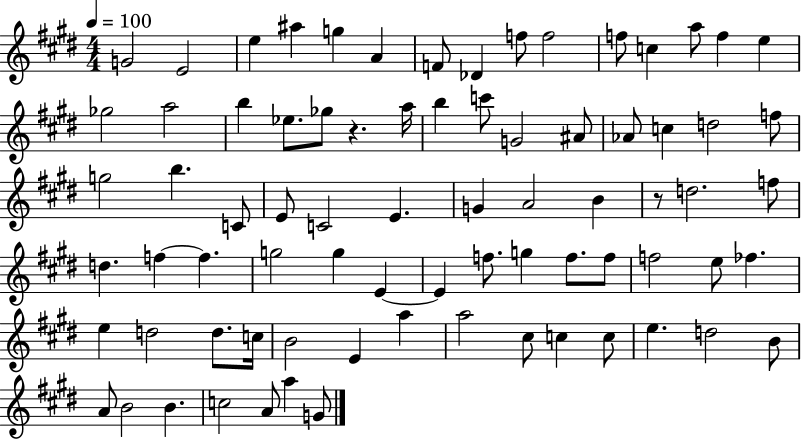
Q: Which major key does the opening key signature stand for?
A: E major